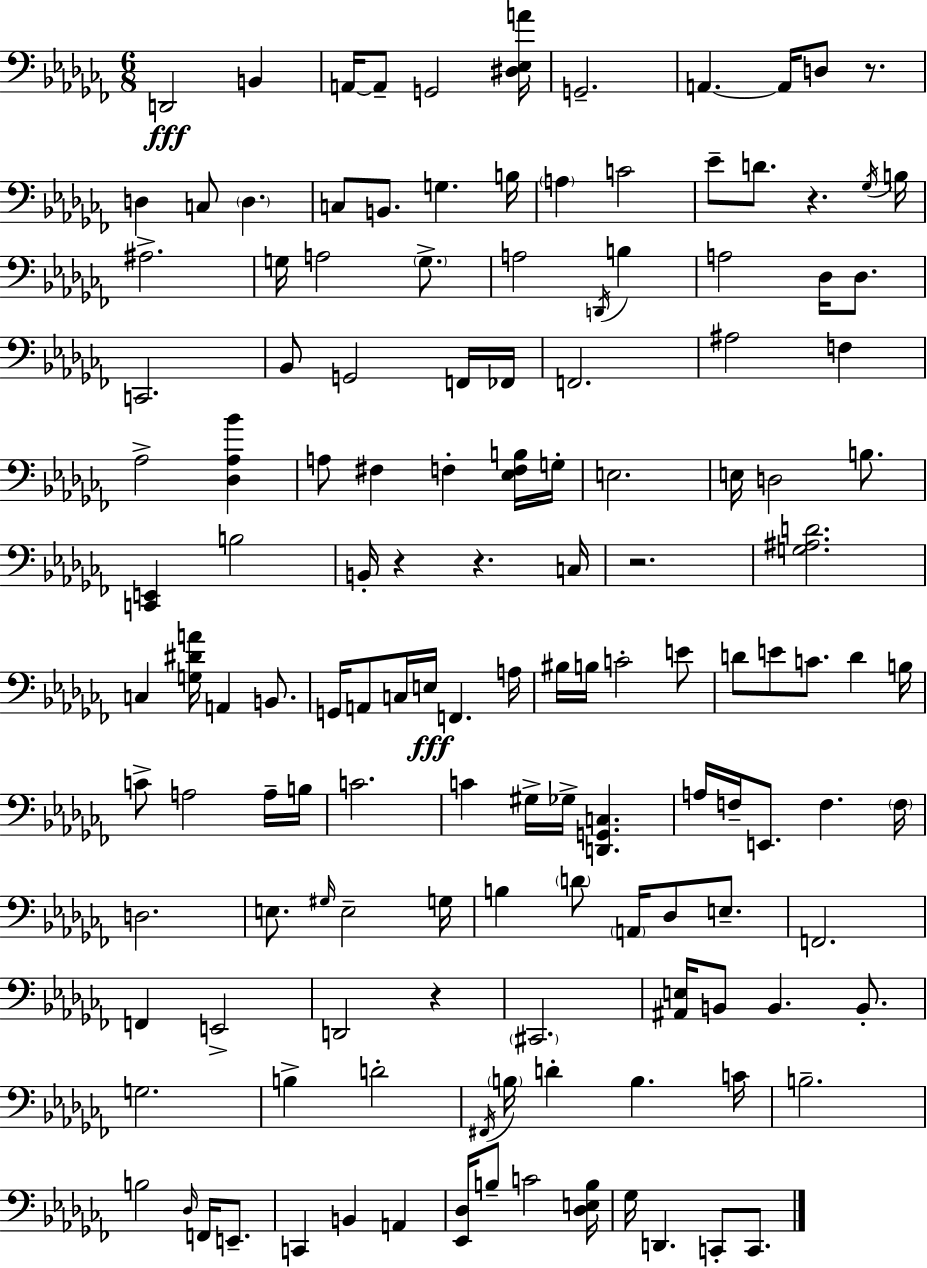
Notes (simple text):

D2/h B2/q A2/s A2/e G2/h [D#3,Eb3,A4]/s G2/h. A2/q. A2/s D3/e R/e. D3/q C3/e D3/q. C3/e B2/e. G3/q. B3/s A3/q C4/h Eb4/e D4/e. R/q. {Gb3/s} B3/s A#3/h. G3/s A3/h G3/e. A3/h {D2/s} B3/q A3/h Db3/s Db3/e. C2/h. Bb2/e G2/h F2/s Fb2/s F2/h. A#3/h F3/q Ab3/h [Db3,Ab3,Bb4]/q A3/e F#3/q F3/q [Eb3,F3,B3]/s G3/s E3/h. E3/s D3/h B3/e. [C2,E2]/q B3/h B2/s R/q R/q. C3/s R/h. [G3,A#3,D4]/h. C3/q [G3,D#4,A4]/s A2/q B2/e. G2/s A2/e C3/s E3/s F2/q. A3/s B#3/s B3/s C4/h E4/e D4/e E4/e C4/e. D4/q B3/s C4/e A3/h A3/s B3/s C4/h. C4/q G#3/s Gb3/s [D2,G2,C3]/q. A3/s F3/s E2/e. F3/q. F3/s D3/h. E3/e. {G#3/s} E3/h G3/s B3/q D4/e A2/s Db3/e E3/e. F2/h. F2/q E2/h D2/h R/q C#2/h. [A#2,E3]/s B2/e B2/q. B2/e. G3/h. B3/q D4/h {F#2/s} B3/s D4/q B3/q. C4/s B3/h. B3/h {Db3/s} F2/s E2/e. C2/q B2/q A2/q [Eb2,Db3]/s B3/e C4/h [Db3,E3,B3]/s Gb3/s D2/q. C2/e C2/e.